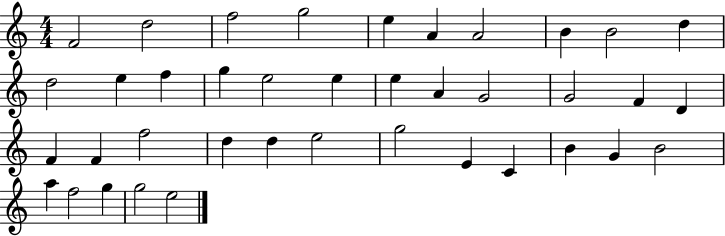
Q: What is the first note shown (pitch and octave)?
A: F4